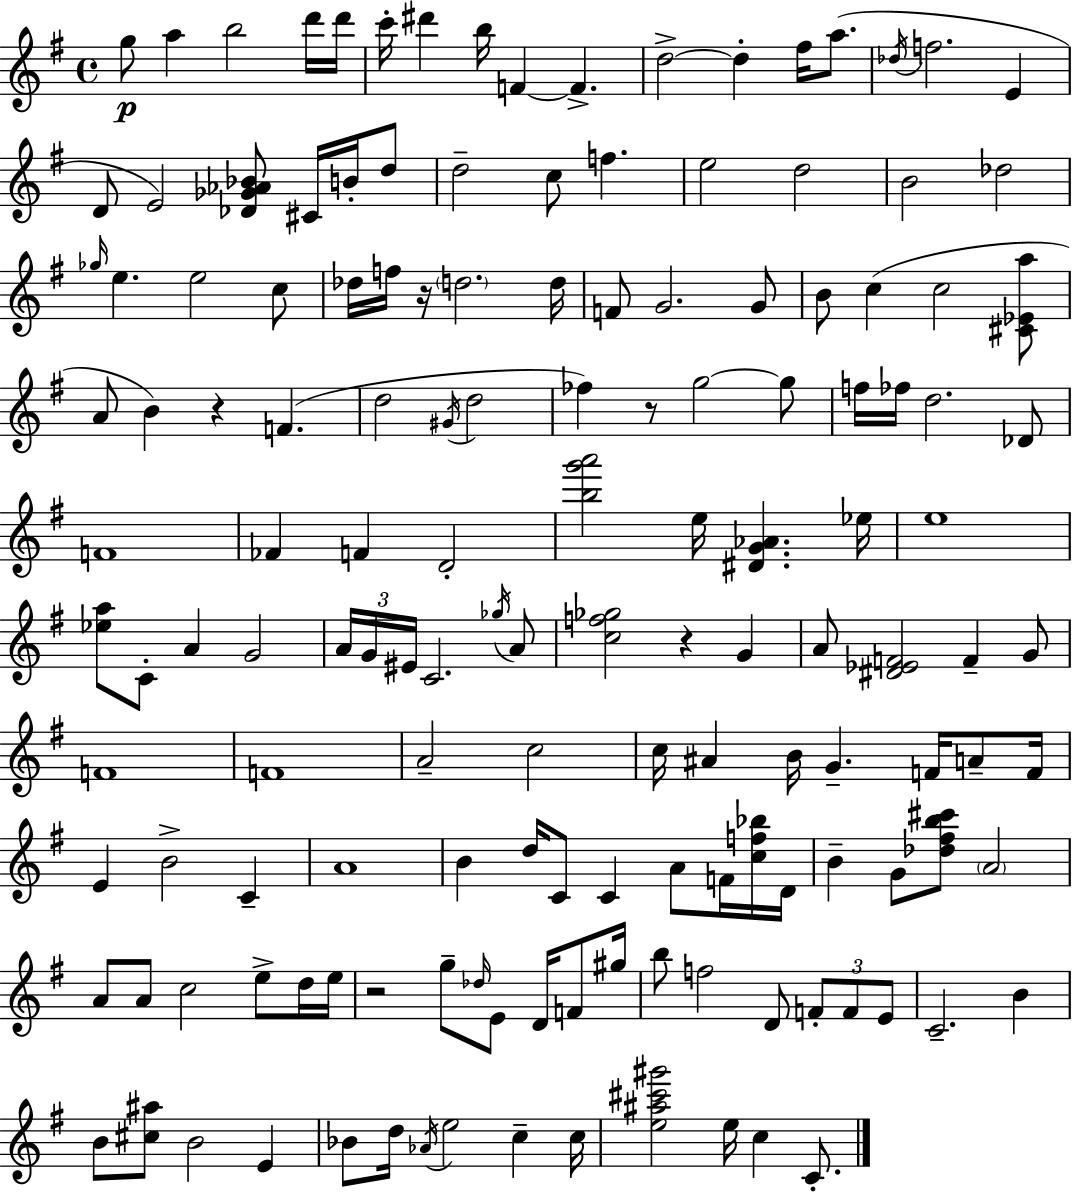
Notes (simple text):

G5/e A5/q B5/h D6/s D6/s C6/s D#6/q B5/s F4/q F4/q. D5/h D5/q F#5/s A5/e. {Db5/s} F5/h. E4/q D4/e E4/h [Db4,Gb4,Ab4,Bb4]/e C#4/s B4/s D5/e D5/h C5/e F5/q. E5/h D5/h B4/h Db5/h {Gb5/s} E5/q. E5/h C5/e Db5/s F5/s R/s D5/h. D5/s F4/e G4/h. G4/e B4/e C5/q C5/h [C#4,Eb4,A5]/e A4/e B4/q R/q F4/q. D5/h {G#4/s} D5/h Fb5/q R/e G5/h G5/e F5/s Fb5/s D5/h. Db4/e F4/w Fb4/q F4/q D4/h [B5,G6,A6]/h E5/s [D#4,G4,Ab4]/q. Eb5/s E5/w [Eb5,A5]/e C4/e A4/q G4/h 3(A4/s G4/s E#4/s) C4/h. {Gb5/s} A4/e [C5,F5,Gb5]/h R/q G4/q A4/e [D#4,Eb4,F4]/h F4/q G4/e F4/w F4/w A4/h C5/h C5/s A#4/q B4/s G4/q. F4/s A4/e F4/s E4/q B4/h C4/q A4/w B4/q D5/s C4/e C4/q A4/e F4/s [C5,F5,Bb5]/s D4/s B4/q G4/e [Db5,F#5,B5,C#6]/e A4/h A4/e A4/e C5/h E5/e D5/s E5/s R/h G5/e {Db5/s} E4/e D4/s F4/e G#5/s B5/e F5/h D4/e 3(F4/e F4/e E4/e) C4/h. B4/q B4/e [C#5,A#5]/e B4/h E4/q Bb4/e D5/s {Ab4/s} E5/h C5/q C5/s [E5,A#5,C#6,G#6]/h E5/s C5/q C4/e.